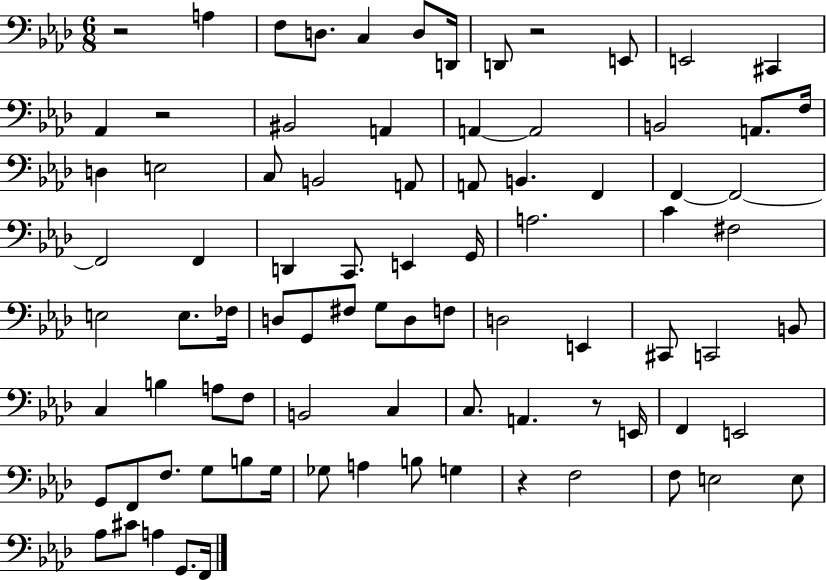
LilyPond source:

{
  \clef bass
  \numericTimeSignature
  \time 6/8
  \key aes \major
  r2 a4 | f8 d8. c4 d8 d,16 | d,8 r2 e,8 | e,2 cis,4 | \break aes,4 r2 | bis,2 a,4 | a,4~ a,2 | b,2 a,8. f16 | \break d4 e2 | c8 b,2 a,8 | a,8 b,4. f,4 | f,4~ f,2~ | \break f,2 f,4 | d,4 c,8. e,4 g,16 | a2. | c'4 fis2 | \break e2 e8. fes16 | d8 g,8 fis8 g8 d8 f8 | d2 e,4 | cis,8 c,2 b,8 | \break c4 b4 a8 f8 | b,2 c4 | c8. a,4. r8 e,16 | f,4 e,2 | \break g,8 f,8 f8. g8 b8 g16 | ges8 a4 b8 g4 | r4 f2 | f8 e2 e8 | \break aes8 cis'8 a4 g,8. f,16 | \bar "|."
}